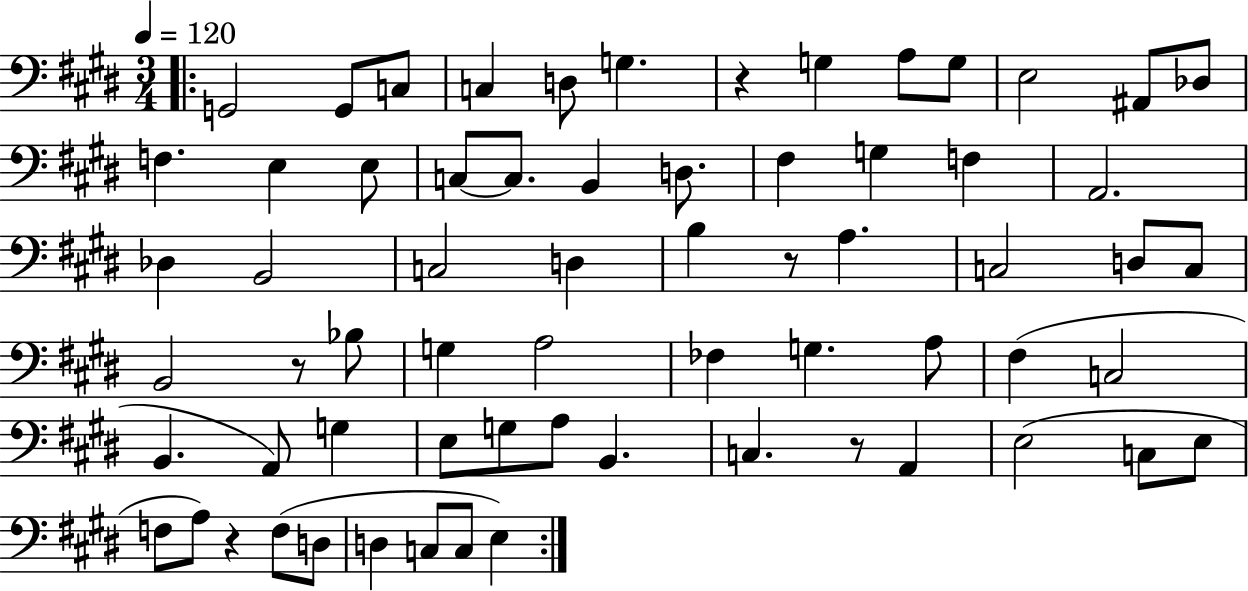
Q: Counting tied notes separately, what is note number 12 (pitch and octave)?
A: Db3